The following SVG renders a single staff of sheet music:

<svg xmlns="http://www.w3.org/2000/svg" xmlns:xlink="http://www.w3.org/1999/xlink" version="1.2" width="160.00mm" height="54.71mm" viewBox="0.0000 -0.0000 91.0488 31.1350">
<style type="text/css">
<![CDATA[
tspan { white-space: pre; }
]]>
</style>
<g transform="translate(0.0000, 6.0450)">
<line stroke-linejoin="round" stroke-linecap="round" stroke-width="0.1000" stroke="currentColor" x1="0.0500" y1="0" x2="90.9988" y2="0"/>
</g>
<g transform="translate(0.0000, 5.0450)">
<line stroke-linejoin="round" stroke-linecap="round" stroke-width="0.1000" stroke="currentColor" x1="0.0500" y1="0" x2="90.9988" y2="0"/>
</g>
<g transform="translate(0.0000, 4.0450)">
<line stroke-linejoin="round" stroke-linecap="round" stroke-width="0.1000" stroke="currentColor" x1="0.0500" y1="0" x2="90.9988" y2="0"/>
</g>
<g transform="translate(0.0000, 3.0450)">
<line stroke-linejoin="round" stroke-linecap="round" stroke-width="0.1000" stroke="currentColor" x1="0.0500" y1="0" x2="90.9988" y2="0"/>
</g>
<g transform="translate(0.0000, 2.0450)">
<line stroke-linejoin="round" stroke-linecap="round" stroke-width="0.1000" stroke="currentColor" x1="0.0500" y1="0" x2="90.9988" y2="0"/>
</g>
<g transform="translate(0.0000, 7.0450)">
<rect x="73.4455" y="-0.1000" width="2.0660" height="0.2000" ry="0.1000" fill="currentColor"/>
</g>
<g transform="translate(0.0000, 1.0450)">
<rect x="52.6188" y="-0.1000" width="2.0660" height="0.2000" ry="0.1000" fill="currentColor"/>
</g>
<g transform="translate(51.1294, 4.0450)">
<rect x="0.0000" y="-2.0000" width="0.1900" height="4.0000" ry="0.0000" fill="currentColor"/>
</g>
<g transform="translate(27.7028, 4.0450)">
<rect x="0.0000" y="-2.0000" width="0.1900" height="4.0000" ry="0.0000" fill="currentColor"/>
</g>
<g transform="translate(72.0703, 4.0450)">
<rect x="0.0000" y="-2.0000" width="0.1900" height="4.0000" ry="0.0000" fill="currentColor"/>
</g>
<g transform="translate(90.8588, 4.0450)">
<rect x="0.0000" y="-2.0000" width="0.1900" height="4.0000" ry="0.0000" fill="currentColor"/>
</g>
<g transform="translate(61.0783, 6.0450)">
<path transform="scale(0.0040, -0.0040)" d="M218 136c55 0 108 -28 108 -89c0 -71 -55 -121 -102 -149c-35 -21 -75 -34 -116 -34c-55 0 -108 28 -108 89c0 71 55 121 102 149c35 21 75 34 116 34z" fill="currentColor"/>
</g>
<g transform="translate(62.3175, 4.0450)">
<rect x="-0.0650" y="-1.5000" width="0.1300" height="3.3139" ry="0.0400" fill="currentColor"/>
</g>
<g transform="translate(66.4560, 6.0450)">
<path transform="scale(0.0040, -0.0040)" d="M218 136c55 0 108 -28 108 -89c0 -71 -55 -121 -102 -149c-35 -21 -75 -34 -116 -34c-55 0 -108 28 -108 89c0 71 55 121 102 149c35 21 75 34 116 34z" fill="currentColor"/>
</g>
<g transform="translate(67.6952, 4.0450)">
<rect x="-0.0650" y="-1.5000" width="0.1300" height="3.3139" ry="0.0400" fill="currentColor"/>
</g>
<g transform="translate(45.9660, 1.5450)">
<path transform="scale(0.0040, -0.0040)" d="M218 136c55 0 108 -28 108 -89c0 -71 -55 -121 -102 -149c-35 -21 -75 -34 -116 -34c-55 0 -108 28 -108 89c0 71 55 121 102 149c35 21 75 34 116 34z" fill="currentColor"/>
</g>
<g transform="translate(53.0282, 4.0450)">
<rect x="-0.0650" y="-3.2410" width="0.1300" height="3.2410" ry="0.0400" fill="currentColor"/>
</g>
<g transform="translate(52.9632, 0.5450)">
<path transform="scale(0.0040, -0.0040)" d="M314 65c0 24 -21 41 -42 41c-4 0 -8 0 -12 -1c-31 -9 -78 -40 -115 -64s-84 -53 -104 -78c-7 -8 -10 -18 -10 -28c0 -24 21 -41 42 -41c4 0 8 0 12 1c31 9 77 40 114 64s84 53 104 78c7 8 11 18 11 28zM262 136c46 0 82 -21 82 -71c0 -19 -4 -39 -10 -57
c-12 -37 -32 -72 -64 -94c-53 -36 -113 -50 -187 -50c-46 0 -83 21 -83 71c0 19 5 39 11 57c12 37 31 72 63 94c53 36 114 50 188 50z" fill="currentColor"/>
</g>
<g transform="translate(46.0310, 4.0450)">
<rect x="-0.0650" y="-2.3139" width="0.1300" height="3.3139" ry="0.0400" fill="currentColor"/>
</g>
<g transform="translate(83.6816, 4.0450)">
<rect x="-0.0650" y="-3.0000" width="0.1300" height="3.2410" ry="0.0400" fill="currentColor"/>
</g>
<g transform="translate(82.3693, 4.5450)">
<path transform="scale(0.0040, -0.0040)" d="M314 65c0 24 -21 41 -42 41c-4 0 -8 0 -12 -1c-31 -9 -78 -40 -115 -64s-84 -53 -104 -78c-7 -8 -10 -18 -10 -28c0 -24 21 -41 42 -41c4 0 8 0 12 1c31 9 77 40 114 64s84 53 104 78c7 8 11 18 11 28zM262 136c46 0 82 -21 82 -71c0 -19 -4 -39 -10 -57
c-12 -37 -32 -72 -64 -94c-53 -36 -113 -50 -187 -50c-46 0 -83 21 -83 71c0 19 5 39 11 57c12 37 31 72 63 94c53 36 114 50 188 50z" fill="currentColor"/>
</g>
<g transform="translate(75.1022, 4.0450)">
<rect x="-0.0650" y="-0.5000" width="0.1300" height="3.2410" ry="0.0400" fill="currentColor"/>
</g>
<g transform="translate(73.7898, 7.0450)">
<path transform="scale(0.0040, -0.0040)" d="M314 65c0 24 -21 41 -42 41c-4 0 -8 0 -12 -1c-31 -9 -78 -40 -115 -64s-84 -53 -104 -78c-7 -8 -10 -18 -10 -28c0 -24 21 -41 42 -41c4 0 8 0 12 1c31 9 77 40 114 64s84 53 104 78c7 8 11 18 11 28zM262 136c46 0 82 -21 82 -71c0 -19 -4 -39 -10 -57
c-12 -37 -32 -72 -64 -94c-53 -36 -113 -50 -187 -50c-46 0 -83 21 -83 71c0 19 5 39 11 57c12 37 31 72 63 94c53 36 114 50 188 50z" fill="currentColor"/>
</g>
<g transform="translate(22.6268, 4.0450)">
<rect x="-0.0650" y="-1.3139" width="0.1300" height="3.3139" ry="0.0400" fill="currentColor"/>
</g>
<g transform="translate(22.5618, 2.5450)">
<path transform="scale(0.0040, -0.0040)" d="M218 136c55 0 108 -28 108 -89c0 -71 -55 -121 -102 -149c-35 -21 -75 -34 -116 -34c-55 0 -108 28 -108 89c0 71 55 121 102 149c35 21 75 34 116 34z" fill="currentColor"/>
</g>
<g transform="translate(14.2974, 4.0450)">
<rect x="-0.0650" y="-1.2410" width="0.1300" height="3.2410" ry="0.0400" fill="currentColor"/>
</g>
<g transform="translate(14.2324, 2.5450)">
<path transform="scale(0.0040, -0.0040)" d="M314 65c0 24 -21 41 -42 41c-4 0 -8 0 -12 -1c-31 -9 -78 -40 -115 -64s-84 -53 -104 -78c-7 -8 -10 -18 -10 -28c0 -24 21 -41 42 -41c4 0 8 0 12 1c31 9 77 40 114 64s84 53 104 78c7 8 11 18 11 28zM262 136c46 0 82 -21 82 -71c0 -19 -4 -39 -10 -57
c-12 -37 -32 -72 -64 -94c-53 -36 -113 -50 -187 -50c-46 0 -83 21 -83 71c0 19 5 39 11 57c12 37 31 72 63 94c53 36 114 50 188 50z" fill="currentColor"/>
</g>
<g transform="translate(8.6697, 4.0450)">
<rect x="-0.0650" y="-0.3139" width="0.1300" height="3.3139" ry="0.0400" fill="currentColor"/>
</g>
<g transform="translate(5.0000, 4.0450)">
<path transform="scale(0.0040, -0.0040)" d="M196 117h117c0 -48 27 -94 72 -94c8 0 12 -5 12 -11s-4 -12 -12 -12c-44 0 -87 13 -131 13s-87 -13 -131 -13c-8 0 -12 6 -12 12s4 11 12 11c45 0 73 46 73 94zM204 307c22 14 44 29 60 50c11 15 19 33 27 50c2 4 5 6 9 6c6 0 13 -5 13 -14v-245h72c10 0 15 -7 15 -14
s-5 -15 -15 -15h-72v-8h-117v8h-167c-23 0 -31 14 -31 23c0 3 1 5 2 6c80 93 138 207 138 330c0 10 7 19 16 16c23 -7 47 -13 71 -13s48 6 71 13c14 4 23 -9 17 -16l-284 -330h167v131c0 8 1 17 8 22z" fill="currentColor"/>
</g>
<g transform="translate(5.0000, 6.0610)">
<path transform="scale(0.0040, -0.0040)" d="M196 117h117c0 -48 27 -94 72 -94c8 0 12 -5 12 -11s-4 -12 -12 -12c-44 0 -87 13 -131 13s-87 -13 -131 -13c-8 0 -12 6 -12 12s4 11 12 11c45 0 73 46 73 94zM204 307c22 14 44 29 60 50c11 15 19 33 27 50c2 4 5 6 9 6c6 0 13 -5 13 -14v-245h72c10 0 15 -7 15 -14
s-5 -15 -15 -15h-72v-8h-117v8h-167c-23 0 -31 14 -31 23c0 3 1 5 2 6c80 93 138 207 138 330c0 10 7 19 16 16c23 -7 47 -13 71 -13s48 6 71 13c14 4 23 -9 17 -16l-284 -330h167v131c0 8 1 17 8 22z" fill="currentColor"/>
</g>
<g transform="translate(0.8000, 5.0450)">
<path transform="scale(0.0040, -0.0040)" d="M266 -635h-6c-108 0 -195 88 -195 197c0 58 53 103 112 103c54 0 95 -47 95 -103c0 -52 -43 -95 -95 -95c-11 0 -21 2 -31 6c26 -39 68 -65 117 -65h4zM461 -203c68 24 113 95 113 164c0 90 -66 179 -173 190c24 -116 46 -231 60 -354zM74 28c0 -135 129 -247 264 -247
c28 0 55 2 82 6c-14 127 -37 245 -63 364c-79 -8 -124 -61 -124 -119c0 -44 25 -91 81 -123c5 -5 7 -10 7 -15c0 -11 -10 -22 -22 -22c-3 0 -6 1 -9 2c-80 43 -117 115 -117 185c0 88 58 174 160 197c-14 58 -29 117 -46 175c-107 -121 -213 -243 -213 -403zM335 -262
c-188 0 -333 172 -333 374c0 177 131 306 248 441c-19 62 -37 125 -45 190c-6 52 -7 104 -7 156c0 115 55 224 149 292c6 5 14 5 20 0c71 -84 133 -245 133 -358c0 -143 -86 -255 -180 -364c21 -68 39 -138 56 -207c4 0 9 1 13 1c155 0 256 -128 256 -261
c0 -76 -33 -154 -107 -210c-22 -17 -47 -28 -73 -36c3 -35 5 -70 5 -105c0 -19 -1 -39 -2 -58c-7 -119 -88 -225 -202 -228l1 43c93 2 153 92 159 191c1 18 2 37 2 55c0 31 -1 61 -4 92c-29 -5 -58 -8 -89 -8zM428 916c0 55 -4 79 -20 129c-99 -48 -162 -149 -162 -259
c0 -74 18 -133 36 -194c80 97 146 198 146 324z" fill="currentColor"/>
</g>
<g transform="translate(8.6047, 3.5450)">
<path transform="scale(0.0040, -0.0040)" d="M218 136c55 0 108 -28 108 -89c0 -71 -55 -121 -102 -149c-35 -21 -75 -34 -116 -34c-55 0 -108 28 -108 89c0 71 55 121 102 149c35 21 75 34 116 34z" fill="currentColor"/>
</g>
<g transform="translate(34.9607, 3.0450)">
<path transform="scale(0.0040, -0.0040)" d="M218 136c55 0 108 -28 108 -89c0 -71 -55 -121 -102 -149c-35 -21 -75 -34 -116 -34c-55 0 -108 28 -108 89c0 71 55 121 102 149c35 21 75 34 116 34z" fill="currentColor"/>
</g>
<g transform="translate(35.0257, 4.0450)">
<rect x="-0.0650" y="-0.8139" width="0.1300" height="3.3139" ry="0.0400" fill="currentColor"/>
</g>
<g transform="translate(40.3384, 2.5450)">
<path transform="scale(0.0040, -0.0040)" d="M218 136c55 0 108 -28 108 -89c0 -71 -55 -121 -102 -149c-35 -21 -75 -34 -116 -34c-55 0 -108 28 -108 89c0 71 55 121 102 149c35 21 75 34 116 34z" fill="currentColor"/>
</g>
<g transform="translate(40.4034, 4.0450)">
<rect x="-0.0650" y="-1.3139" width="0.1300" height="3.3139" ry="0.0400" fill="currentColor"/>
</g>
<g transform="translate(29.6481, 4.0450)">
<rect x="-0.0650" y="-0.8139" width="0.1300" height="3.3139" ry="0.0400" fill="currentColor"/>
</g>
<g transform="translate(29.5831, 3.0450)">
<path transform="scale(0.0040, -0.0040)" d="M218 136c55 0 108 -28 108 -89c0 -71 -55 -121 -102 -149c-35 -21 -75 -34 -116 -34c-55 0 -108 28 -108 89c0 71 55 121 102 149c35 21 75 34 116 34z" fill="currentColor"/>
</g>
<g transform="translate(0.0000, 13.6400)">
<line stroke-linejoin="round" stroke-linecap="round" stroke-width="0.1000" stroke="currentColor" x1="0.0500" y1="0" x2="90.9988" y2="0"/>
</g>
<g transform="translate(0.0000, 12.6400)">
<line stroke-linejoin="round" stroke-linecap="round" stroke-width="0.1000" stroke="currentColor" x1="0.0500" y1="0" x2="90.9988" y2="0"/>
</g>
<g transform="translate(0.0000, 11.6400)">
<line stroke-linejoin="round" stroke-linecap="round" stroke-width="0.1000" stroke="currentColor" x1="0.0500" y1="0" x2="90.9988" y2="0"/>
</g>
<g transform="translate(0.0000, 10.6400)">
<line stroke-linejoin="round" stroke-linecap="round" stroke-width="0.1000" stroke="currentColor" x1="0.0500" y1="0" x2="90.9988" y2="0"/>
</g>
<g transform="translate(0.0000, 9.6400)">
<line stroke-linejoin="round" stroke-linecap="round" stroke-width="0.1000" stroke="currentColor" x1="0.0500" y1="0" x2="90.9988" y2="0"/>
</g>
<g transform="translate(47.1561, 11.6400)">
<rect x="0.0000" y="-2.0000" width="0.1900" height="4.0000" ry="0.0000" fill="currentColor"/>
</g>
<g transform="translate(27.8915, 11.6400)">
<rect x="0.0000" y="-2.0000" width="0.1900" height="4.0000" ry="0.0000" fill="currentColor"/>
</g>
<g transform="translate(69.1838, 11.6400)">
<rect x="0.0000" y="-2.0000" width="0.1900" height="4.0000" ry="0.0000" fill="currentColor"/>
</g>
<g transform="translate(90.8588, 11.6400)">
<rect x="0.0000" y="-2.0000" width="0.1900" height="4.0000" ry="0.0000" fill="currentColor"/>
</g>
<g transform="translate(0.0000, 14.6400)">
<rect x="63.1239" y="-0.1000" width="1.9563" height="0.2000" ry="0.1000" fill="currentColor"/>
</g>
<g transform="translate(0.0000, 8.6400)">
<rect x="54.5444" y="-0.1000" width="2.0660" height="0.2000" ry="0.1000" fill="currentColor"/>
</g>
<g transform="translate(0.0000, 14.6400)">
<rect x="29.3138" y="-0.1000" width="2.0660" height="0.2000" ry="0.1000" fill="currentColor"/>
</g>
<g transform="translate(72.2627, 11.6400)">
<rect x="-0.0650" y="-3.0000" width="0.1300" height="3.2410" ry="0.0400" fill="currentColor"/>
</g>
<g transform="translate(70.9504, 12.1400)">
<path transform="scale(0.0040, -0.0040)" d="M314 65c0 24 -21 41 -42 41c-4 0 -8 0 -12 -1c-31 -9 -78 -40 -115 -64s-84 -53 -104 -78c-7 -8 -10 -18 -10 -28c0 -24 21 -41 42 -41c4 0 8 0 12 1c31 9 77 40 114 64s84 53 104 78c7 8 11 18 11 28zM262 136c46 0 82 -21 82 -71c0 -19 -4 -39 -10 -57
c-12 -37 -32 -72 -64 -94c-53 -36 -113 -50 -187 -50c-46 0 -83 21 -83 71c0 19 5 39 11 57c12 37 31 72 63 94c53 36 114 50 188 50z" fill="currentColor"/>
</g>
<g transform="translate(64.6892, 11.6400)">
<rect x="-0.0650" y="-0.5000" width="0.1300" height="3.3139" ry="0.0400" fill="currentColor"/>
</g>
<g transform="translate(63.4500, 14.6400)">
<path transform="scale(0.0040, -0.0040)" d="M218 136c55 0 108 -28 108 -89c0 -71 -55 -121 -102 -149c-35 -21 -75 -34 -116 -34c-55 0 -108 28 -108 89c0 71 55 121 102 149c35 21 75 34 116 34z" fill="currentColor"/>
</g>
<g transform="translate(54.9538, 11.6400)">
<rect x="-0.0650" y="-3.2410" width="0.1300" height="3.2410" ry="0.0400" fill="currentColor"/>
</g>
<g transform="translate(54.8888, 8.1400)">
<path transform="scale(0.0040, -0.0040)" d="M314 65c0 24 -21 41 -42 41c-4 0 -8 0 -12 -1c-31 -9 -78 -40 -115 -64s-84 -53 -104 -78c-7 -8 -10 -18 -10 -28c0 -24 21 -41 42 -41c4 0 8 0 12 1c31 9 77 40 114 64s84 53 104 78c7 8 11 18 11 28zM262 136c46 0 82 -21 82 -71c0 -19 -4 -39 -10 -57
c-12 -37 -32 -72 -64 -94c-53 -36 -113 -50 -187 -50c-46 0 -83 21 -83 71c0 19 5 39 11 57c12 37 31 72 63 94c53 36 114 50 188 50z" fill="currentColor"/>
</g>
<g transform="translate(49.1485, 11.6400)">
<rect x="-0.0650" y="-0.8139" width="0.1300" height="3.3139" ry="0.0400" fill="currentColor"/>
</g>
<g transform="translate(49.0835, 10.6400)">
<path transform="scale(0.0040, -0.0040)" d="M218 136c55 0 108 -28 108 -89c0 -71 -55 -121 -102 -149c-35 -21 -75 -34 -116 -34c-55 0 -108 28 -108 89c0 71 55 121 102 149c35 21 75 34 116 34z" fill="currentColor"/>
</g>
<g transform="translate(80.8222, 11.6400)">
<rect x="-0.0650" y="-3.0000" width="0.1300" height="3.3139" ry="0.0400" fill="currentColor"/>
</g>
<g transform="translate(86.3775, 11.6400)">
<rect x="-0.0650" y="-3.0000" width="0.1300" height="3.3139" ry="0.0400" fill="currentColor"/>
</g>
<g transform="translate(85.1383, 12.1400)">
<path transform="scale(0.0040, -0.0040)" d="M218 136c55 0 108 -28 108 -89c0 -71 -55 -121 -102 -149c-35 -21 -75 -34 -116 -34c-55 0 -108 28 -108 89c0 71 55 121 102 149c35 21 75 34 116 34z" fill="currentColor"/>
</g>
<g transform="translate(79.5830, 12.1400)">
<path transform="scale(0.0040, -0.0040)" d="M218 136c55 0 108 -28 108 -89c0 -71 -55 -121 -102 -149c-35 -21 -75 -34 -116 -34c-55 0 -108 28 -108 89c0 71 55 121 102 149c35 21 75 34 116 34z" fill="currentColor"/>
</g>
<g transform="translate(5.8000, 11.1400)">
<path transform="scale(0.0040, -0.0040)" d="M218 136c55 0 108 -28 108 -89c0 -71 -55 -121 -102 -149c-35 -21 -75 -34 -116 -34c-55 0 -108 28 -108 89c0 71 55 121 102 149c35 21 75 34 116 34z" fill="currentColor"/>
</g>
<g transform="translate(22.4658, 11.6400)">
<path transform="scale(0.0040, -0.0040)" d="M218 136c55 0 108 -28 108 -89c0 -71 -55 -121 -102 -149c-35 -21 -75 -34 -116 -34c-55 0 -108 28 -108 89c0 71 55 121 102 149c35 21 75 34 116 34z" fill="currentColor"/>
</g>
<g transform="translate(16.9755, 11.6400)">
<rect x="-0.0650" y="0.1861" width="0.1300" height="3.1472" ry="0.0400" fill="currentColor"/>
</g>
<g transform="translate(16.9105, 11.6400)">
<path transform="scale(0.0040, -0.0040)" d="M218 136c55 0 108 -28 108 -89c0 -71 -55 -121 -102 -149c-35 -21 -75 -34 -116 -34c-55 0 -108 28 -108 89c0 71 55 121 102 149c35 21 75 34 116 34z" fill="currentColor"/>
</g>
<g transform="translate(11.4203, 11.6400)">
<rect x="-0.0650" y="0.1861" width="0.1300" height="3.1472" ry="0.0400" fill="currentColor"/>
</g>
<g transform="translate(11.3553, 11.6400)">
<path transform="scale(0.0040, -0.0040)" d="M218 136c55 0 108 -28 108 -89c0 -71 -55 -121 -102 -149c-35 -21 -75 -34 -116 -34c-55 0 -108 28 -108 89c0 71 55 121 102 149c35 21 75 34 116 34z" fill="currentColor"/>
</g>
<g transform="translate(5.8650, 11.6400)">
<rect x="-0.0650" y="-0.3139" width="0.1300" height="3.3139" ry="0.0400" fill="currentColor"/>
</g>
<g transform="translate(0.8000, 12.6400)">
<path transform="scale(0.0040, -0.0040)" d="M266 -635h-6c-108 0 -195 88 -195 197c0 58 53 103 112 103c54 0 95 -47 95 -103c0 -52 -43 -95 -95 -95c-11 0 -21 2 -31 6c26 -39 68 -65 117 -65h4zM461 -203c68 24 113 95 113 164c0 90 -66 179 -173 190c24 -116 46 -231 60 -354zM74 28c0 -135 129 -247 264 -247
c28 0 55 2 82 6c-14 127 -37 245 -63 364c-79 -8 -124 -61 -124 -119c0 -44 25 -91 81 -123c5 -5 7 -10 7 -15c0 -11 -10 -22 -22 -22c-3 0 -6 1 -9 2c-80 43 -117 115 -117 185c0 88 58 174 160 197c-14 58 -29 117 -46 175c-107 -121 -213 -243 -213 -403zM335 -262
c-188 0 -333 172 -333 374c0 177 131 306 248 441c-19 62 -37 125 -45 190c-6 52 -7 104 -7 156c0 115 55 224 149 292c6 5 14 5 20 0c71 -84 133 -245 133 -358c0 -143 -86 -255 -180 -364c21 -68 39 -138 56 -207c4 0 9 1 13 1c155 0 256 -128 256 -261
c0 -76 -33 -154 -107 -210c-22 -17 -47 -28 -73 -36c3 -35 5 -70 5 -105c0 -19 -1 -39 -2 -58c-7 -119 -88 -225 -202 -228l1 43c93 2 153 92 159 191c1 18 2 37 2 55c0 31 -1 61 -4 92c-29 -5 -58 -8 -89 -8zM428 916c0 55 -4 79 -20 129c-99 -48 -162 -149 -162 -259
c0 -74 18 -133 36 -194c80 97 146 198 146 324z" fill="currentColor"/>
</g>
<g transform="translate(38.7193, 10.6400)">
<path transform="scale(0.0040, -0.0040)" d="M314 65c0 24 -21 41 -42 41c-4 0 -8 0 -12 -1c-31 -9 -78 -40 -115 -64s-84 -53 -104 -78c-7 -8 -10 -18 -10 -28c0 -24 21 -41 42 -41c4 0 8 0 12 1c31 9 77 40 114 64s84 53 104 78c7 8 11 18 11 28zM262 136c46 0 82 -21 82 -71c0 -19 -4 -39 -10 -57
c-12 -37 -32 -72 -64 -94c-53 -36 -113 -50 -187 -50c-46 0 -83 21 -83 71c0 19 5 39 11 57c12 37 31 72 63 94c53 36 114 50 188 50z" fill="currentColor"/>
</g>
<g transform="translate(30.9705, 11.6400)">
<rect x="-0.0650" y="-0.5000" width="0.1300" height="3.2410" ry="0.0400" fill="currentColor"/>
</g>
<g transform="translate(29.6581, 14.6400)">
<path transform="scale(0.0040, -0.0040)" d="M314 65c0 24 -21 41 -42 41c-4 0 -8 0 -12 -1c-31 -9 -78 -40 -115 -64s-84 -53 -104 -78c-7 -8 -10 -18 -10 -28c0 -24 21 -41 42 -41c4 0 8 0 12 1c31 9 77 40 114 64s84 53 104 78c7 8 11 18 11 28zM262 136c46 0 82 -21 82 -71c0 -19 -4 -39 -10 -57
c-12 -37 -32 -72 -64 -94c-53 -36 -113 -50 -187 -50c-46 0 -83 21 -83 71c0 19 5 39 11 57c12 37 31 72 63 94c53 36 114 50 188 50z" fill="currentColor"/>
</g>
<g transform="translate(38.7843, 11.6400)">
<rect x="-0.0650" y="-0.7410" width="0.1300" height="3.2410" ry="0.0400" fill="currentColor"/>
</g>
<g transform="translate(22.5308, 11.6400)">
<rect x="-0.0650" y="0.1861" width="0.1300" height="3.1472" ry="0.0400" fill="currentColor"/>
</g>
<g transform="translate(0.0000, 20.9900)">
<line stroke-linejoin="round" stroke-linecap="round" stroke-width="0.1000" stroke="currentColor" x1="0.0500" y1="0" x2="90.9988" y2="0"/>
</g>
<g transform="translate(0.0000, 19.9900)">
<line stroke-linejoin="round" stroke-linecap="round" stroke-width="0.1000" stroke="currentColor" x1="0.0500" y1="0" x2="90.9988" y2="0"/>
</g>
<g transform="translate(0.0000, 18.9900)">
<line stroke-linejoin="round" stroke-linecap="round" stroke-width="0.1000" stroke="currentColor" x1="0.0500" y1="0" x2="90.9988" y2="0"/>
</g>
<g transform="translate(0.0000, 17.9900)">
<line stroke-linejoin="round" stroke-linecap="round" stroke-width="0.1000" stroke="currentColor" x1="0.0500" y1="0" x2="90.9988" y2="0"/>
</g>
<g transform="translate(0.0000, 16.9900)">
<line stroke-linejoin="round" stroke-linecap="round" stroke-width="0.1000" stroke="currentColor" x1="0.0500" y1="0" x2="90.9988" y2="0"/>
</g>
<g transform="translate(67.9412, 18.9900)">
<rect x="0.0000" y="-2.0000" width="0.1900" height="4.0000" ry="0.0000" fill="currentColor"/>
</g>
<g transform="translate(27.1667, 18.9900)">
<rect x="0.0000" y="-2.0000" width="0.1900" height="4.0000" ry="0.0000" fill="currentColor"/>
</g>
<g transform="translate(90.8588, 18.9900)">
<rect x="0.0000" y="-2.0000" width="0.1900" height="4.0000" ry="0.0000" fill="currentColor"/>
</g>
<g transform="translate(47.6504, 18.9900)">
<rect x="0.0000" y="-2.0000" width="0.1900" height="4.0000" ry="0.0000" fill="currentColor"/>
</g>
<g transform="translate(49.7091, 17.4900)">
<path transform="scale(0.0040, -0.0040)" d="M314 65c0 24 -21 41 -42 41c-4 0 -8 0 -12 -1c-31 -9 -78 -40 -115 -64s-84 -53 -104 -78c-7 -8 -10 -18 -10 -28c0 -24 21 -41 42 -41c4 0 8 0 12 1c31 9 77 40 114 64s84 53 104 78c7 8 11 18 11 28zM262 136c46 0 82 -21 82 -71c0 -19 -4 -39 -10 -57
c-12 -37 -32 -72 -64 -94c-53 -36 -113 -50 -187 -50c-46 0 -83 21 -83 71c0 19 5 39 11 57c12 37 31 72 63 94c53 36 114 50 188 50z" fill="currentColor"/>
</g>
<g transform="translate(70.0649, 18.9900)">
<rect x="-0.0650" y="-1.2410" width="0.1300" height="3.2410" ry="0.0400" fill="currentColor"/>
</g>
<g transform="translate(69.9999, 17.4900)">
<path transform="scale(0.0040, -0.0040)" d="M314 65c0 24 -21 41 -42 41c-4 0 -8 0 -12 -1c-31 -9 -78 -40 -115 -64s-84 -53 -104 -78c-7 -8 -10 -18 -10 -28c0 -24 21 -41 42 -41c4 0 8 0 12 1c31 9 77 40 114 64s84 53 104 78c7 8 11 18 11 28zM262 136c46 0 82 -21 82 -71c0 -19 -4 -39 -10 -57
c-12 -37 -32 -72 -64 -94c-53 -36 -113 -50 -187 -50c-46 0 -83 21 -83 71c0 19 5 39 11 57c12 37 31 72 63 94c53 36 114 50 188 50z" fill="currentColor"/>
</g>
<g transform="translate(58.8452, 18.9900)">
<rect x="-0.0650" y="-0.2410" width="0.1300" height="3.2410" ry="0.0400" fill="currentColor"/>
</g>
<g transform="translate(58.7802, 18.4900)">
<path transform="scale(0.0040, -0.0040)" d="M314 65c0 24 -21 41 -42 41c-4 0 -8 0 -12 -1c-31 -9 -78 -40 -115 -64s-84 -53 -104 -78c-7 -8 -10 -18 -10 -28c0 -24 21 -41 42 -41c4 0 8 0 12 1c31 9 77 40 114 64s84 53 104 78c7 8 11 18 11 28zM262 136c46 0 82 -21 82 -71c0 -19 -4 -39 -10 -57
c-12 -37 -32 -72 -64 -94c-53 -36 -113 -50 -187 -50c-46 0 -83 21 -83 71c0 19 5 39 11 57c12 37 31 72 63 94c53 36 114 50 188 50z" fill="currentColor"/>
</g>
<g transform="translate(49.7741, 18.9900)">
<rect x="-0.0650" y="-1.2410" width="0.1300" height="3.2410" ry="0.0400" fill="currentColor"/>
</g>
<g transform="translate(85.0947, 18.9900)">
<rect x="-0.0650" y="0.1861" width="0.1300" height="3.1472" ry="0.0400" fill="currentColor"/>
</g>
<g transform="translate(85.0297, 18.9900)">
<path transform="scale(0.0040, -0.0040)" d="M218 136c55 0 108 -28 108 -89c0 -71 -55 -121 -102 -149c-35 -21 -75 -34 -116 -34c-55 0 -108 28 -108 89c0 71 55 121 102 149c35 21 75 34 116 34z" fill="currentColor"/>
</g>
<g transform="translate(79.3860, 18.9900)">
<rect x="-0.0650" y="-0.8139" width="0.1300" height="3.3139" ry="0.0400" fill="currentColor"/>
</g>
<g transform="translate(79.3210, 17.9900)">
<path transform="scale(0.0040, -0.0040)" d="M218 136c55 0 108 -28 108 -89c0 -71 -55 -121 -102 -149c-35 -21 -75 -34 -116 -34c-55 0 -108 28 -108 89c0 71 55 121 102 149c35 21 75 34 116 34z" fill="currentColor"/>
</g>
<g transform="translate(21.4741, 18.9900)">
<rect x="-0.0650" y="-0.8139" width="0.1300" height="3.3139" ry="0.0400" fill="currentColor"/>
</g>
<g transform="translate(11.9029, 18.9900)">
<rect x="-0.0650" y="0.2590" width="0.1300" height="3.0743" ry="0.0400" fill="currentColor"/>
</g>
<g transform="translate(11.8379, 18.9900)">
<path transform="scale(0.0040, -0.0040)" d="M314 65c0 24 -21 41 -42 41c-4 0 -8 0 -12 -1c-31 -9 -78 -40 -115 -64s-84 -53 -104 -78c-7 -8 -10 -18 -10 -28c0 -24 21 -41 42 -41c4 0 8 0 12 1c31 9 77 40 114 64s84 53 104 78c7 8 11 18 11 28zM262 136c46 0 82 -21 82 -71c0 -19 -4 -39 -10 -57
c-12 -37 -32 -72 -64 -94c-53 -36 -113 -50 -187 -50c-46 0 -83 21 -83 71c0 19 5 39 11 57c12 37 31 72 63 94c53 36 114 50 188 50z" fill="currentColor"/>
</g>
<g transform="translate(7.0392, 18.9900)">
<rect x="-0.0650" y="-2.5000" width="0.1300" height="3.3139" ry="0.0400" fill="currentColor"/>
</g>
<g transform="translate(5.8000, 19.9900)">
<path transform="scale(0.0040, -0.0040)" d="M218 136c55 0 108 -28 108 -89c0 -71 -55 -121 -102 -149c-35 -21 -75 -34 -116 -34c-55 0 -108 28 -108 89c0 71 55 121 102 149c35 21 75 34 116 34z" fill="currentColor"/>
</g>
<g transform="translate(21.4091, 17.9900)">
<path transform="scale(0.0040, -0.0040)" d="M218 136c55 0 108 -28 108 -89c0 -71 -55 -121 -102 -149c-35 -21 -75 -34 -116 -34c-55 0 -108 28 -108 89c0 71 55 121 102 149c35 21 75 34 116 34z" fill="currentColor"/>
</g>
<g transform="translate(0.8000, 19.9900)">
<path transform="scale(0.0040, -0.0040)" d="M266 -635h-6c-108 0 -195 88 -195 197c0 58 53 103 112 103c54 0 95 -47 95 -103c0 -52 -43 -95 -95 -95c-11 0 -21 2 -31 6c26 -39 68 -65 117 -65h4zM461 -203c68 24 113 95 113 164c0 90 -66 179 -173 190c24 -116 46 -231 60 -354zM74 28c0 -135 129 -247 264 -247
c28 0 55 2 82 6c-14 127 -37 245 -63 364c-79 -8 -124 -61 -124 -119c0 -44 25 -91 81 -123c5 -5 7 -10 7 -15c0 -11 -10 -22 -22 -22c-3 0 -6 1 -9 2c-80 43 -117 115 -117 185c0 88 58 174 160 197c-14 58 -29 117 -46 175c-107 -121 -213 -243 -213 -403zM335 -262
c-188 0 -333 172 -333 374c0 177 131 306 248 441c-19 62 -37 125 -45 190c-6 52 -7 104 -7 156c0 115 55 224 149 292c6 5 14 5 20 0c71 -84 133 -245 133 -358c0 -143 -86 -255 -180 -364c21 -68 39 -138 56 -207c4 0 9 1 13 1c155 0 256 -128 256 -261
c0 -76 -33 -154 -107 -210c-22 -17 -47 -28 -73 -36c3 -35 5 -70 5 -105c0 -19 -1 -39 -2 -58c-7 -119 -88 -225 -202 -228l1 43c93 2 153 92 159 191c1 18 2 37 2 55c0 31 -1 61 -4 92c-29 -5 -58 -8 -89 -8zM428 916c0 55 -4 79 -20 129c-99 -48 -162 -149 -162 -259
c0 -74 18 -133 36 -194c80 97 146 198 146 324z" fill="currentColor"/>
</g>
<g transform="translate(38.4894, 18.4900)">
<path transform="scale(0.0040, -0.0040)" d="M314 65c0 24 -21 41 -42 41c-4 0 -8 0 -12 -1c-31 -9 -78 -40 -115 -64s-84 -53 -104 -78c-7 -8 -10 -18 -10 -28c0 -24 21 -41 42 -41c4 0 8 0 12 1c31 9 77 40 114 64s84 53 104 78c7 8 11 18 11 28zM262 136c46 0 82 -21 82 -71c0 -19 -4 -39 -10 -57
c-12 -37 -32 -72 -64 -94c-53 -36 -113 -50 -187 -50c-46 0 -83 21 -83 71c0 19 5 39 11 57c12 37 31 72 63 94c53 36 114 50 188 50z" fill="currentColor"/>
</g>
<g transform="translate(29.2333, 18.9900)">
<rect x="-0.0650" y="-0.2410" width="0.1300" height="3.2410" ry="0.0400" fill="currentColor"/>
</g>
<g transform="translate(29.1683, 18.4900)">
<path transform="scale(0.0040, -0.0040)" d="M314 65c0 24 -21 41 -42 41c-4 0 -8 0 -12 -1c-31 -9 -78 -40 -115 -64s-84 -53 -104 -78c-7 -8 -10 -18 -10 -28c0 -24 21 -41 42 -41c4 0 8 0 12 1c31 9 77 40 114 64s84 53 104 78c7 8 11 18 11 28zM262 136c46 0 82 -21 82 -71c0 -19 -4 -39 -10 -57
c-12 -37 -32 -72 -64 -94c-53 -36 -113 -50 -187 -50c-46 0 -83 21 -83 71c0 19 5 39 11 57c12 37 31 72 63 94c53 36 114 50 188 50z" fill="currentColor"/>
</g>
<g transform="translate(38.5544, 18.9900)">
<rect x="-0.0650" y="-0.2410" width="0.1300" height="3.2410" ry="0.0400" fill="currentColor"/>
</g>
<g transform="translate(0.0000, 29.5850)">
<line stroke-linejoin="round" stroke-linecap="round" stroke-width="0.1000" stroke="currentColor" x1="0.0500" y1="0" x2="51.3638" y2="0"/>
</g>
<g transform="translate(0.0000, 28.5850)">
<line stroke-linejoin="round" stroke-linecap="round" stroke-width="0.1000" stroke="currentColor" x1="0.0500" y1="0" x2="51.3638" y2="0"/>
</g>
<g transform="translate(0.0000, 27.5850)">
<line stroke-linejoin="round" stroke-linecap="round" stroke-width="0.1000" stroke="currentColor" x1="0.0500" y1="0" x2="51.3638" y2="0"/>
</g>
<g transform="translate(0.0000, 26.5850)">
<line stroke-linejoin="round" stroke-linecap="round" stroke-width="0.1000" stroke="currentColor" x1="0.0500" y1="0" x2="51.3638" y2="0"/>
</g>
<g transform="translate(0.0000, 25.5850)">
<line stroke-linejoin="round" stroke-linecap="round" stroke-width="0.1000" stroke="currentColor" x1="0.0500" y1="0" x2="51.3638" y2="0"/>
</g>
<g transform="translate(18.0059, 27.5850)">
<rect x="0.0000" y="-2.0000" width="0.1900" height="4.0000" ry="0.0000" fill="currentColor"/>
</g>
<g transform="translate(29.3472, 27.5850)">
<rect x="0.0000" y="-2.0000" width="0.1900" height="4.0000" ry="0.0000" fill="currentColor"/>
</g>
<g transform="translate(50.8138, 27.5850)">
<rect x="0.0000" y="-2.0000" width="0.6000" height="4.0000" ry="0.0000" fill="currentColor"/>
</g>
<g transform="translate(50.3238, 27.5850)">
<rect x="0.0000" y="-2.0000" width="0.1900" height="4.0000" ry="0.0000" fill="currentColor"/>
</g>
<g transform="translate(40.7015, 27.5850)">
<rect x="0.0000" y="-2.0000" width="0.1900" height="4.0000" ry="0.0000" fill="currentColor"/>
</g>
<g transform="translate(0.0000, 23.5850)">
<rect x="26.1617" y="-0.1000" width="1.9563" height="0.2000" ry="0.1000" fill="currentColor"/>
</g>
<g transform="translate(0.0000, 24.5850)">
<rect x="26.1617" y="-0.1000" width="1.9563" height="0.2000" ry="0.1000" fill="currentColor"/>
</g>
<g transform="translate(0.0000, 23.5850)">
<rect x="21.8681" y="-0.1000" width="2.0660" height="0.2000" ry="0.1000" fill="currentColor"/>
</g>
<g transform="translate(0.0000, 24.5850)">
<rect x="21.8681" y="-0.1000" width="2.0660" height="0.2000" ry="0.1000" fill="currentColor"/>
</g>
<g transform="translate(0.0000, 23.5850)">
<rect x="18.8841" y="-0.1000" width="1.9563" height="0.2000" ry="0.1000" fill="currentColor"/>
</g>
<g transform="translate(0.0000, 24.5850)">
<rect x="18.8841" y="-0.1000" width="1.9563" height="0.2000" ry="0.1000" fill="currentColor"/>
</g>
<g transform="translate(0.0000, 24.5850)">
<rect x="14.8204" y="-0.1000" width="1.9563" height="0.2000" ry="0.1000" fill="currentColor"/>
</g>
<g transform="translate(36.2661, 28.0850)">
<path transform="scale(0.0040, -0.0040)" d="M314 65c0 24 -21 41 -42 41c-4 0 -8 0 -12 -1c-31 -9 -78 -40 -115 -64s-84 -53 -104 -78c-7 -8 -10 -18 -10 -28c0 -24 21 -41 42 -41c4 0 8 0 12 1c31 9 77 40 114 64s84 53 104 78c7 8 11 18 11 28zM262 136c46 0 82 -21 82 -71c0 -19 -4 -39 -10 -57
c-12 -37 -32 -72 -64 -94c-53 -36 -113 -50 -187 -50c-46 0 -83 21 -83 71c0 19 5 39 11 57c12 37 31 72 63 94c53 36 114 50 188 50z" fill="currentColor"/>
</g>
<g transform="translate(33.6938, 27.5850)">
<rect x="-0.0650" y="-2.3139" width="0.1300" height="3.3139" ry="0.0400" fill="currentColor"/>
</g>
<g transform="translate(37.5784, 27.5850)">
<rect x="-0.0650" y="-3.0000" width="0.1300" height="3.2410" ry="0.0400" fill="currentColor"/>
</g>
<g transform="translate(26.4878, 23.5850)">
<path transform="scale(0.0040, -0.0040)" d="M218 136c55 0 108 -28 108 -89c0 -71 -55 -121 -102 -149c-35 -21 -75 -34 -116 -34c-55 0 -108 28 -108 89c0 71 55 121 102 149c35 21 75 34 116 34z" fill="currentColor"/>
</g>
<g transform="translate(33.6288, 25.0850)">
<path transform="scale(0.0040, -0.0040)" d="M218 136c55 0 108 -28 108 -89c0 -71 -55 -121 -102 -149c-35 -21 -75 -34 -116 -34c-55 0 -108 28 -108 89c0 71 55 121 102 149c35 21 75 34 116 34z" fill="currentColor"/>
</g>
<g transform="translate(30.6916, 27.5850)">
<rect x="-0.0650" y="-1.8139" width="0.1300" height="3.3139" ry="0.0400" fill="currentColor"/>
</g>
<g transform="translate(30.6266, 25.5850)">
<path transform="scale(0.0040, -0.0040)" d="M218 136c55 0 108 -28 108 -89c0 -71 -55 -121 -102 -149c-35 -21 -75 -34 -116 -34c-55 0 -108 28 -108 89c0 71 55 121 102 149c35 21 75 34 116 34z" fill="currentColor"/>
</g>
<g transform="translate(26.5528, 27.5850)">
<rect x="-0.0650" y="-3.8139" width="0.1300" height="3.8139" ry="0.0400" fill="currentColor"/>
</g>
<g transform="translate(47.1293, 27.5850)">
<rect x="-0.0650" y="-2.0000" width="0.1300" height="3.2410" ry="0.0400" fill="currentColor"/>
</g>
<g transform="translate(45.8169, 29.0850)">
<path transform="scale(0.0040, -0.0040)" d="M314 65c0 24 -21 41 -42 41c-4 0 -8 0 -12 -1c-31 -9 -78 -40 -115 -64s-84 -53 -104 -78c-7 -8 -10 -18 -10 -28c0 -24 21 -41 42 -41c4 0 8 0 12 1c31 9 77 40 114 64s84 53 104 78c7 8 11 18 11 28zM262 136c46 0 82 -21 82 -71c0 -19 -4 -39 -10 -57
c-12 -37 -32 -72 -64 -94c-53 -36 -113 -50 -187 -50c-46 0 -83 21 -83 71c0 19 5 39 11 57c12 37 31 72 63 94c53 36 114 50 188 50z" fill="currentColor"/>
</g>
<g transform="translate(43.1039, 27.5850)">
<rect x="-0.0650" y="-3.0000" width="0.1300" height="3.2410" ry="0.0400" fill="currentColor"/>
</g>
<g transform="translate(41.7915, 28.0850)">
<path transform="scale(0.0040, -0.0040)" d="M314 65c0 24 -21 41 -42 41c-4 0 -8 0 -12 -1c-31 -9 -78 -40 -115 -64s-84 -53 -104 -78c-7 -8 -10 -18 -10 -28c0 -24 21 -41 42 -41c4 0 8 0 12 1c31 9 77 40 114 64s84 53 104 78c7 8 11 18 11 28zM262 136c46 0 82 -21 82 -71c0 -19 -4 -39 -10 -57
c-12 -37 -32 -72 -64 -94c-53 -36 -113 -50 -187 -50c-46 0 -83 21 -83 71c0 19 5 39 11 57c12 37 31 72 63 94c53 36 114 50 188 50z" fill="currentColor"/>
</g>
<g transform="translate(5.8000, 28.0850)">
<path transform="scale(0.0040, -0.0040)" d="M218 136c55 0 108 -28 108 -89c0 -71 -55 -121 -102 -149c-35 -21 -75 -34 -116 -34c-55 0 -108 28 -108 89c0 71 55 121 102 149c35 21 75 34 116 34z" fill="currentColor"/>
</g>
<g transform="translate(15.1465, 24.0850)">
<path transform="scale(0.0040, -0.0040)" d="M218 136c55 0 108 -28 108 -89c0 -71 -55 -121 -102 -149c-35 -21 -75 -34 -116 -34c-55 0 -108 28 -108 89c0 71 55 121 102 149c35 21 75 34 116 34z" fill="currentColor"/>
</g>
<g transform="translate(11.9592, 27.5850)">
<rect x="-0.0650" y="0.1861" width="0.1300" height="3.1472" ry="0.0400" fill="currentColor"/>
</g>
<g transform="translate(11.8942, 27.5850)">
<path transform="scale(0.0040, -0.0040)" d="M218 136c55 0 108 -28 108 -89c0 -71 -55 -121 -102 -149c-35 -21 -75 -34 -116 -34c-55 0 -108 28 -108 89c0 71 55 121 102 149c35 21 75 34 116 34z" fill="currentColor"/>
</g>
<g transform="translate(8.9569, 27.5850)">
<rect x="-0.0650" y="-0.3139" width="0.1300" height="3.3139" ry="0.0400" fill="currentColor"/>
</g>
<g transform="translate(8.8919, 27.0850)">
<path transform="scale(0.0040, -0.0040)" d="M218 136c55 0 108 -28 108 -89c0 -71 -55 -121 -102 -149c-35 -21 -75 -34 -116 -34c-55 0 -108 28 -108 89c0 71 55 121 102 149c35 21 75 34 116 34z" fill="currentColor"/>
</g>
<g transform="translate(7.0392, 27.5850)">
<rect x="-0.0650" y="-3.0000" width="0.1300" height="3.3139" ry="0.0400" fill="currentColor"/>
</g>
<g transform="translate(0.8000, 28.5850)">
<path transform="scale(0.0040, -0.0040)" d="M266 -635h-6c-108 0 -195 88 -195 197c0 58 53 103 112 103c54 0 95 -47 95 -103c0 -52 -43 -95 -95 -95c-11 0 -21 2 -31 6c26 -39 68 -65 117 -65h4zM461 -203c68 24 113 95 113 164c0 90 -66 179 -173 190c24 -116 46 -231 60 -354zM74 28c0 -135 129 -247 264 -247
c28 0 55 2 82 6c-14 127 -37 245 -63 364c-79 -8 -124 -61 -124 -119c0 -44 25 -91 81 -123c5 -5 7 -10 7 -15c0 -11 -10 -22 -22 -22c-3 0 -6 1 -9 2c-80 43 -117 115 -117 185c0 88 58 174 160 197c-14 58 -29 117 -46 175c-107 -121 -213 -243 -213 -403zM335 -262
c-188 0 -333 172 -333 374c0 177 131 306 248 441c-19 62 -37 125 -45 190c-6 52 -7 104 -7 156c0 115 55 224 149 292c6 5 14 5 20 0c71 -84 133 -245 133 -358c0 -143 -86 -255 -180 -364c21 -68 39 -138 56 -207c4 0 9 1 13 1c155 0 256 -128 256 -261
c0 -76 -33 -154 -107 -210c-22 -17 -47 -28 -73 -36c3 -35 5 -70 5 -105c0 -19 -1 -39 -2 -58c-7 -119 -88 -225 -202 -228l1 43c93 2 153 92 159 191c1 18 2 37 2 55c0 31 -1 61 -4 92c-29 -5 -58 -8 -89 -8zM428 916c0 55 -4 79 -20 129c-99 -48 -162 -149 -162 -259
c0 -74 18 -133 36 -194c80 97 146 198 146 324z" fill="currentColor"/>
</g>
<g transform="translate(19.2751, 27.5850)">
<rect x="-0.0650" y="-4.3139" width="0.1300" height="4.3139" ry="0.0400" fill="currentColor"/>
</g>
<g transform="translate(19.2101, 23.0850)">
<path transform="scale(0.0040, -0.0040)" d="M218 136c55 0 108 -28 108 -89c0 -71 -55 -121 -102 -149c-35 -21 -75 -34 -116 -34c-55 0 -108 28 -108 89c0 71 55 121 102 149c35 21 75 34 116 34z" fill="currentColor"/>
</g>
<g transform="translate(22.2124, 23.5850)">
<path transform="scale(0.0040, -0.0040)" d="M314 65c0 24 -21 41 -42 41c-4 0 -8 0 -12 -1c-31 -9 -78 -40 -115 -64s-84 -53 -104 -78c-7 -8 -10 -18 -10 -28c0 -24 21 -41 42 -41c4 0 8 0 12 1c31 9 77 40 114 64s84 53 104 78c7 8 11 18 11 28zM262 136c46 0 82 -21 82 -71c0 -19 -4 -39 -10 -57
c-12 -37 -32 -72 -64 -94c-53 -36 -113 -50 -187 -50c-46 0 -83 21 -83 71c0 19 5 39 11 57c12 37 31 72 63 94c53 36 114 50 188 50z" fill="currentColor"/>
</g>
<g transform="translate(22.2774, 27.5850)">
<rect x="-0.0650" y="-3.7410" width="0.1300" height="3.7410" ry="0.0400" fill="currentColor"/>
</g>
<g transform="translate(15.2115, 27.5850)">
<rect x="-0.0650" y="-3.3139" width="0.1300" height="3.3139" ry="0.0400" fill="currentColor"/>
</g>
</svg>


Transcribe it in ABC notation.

X:1
T:
M:4/4
L:1/8
K:C
c2 e4 e2 | d2 d2 e2 g2 | b4 E2 E2 | C4 A4 |
c2 B2 B2 B2 | C4 d4 | d2 b4 C2 | A4 A2 A2 |
G2 B4 d2 | c4 c4 | e4 c4 | e4 d2 B2 |
A2 c2 B2 b2 | d'2 c'4 c'2 | f2 g2 A4 | A4 F4 |]